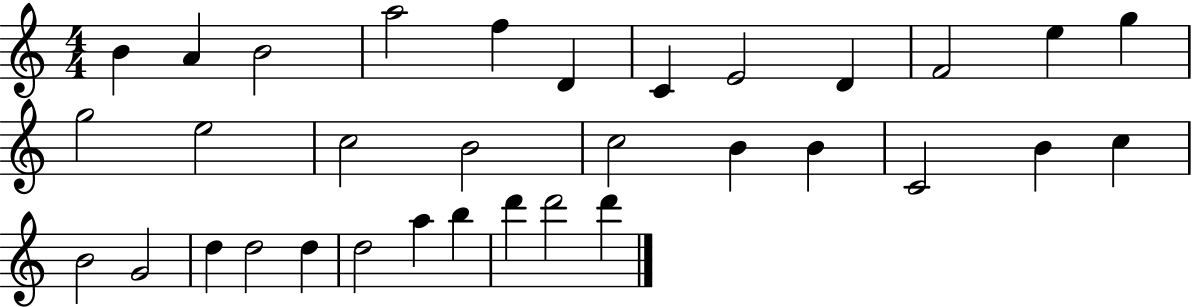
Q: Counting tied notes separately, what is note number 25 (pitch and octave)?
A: D5